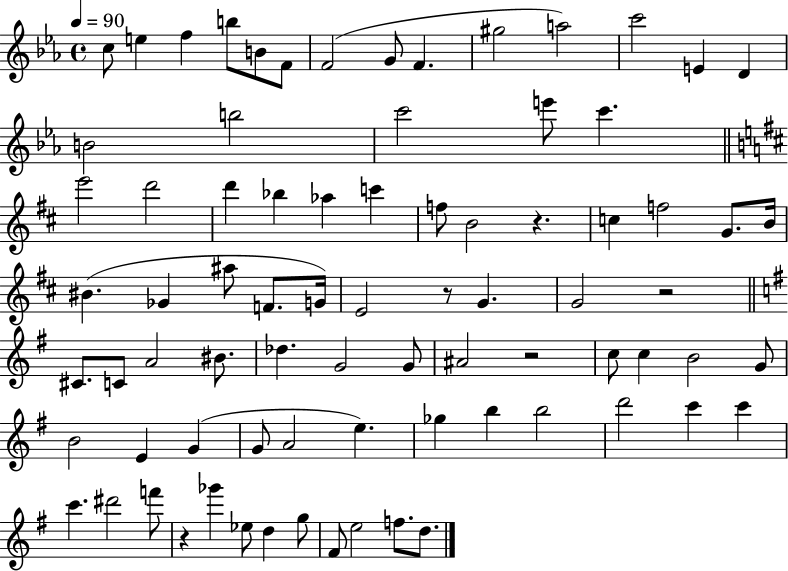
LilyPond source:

{
  \clef treble
  \time 4/4
  \defaultTimeSignature
  \key ees \major
  \tempo 4 = 90
  c''8 e''4 f''4 b''8 b'8 f'8 | f'2( g'8 f'4. | gis''2 a''2) | c'''2 e'4 d'4 | \break b'2 b''2 | c'''2 e'''8 c'''4. | \bar "||" \break \key d \major e'''2 d'''2 | d'''4 bes''4 aes''4 c'''4 | f''8 b'2 r4. | c''4 f''2 g'8. b'16 | \break bis'4.( ges'4 ais''8 f'8. g'16) | e'2 r8 g'4. | g'2 r2 | \bar "||" \break \key e \minor cis'8. c'8 a'2 bis'8. | des''4. g'2 g'8 | ais'2 r2 | c''8 c''4 b'2 g'8 | \break b'2 e'4 g'4( | g'8 a'2 e''4.) | ges''4 b''4 b''2 | d'''2 c'''4 c'''4 | \break c'''4. dis'''2 f'''8 | r4 ges'''4 ees''8 d''4 g''8 | fis'8 e''2 f''8. d''8. | \bar "|."
}